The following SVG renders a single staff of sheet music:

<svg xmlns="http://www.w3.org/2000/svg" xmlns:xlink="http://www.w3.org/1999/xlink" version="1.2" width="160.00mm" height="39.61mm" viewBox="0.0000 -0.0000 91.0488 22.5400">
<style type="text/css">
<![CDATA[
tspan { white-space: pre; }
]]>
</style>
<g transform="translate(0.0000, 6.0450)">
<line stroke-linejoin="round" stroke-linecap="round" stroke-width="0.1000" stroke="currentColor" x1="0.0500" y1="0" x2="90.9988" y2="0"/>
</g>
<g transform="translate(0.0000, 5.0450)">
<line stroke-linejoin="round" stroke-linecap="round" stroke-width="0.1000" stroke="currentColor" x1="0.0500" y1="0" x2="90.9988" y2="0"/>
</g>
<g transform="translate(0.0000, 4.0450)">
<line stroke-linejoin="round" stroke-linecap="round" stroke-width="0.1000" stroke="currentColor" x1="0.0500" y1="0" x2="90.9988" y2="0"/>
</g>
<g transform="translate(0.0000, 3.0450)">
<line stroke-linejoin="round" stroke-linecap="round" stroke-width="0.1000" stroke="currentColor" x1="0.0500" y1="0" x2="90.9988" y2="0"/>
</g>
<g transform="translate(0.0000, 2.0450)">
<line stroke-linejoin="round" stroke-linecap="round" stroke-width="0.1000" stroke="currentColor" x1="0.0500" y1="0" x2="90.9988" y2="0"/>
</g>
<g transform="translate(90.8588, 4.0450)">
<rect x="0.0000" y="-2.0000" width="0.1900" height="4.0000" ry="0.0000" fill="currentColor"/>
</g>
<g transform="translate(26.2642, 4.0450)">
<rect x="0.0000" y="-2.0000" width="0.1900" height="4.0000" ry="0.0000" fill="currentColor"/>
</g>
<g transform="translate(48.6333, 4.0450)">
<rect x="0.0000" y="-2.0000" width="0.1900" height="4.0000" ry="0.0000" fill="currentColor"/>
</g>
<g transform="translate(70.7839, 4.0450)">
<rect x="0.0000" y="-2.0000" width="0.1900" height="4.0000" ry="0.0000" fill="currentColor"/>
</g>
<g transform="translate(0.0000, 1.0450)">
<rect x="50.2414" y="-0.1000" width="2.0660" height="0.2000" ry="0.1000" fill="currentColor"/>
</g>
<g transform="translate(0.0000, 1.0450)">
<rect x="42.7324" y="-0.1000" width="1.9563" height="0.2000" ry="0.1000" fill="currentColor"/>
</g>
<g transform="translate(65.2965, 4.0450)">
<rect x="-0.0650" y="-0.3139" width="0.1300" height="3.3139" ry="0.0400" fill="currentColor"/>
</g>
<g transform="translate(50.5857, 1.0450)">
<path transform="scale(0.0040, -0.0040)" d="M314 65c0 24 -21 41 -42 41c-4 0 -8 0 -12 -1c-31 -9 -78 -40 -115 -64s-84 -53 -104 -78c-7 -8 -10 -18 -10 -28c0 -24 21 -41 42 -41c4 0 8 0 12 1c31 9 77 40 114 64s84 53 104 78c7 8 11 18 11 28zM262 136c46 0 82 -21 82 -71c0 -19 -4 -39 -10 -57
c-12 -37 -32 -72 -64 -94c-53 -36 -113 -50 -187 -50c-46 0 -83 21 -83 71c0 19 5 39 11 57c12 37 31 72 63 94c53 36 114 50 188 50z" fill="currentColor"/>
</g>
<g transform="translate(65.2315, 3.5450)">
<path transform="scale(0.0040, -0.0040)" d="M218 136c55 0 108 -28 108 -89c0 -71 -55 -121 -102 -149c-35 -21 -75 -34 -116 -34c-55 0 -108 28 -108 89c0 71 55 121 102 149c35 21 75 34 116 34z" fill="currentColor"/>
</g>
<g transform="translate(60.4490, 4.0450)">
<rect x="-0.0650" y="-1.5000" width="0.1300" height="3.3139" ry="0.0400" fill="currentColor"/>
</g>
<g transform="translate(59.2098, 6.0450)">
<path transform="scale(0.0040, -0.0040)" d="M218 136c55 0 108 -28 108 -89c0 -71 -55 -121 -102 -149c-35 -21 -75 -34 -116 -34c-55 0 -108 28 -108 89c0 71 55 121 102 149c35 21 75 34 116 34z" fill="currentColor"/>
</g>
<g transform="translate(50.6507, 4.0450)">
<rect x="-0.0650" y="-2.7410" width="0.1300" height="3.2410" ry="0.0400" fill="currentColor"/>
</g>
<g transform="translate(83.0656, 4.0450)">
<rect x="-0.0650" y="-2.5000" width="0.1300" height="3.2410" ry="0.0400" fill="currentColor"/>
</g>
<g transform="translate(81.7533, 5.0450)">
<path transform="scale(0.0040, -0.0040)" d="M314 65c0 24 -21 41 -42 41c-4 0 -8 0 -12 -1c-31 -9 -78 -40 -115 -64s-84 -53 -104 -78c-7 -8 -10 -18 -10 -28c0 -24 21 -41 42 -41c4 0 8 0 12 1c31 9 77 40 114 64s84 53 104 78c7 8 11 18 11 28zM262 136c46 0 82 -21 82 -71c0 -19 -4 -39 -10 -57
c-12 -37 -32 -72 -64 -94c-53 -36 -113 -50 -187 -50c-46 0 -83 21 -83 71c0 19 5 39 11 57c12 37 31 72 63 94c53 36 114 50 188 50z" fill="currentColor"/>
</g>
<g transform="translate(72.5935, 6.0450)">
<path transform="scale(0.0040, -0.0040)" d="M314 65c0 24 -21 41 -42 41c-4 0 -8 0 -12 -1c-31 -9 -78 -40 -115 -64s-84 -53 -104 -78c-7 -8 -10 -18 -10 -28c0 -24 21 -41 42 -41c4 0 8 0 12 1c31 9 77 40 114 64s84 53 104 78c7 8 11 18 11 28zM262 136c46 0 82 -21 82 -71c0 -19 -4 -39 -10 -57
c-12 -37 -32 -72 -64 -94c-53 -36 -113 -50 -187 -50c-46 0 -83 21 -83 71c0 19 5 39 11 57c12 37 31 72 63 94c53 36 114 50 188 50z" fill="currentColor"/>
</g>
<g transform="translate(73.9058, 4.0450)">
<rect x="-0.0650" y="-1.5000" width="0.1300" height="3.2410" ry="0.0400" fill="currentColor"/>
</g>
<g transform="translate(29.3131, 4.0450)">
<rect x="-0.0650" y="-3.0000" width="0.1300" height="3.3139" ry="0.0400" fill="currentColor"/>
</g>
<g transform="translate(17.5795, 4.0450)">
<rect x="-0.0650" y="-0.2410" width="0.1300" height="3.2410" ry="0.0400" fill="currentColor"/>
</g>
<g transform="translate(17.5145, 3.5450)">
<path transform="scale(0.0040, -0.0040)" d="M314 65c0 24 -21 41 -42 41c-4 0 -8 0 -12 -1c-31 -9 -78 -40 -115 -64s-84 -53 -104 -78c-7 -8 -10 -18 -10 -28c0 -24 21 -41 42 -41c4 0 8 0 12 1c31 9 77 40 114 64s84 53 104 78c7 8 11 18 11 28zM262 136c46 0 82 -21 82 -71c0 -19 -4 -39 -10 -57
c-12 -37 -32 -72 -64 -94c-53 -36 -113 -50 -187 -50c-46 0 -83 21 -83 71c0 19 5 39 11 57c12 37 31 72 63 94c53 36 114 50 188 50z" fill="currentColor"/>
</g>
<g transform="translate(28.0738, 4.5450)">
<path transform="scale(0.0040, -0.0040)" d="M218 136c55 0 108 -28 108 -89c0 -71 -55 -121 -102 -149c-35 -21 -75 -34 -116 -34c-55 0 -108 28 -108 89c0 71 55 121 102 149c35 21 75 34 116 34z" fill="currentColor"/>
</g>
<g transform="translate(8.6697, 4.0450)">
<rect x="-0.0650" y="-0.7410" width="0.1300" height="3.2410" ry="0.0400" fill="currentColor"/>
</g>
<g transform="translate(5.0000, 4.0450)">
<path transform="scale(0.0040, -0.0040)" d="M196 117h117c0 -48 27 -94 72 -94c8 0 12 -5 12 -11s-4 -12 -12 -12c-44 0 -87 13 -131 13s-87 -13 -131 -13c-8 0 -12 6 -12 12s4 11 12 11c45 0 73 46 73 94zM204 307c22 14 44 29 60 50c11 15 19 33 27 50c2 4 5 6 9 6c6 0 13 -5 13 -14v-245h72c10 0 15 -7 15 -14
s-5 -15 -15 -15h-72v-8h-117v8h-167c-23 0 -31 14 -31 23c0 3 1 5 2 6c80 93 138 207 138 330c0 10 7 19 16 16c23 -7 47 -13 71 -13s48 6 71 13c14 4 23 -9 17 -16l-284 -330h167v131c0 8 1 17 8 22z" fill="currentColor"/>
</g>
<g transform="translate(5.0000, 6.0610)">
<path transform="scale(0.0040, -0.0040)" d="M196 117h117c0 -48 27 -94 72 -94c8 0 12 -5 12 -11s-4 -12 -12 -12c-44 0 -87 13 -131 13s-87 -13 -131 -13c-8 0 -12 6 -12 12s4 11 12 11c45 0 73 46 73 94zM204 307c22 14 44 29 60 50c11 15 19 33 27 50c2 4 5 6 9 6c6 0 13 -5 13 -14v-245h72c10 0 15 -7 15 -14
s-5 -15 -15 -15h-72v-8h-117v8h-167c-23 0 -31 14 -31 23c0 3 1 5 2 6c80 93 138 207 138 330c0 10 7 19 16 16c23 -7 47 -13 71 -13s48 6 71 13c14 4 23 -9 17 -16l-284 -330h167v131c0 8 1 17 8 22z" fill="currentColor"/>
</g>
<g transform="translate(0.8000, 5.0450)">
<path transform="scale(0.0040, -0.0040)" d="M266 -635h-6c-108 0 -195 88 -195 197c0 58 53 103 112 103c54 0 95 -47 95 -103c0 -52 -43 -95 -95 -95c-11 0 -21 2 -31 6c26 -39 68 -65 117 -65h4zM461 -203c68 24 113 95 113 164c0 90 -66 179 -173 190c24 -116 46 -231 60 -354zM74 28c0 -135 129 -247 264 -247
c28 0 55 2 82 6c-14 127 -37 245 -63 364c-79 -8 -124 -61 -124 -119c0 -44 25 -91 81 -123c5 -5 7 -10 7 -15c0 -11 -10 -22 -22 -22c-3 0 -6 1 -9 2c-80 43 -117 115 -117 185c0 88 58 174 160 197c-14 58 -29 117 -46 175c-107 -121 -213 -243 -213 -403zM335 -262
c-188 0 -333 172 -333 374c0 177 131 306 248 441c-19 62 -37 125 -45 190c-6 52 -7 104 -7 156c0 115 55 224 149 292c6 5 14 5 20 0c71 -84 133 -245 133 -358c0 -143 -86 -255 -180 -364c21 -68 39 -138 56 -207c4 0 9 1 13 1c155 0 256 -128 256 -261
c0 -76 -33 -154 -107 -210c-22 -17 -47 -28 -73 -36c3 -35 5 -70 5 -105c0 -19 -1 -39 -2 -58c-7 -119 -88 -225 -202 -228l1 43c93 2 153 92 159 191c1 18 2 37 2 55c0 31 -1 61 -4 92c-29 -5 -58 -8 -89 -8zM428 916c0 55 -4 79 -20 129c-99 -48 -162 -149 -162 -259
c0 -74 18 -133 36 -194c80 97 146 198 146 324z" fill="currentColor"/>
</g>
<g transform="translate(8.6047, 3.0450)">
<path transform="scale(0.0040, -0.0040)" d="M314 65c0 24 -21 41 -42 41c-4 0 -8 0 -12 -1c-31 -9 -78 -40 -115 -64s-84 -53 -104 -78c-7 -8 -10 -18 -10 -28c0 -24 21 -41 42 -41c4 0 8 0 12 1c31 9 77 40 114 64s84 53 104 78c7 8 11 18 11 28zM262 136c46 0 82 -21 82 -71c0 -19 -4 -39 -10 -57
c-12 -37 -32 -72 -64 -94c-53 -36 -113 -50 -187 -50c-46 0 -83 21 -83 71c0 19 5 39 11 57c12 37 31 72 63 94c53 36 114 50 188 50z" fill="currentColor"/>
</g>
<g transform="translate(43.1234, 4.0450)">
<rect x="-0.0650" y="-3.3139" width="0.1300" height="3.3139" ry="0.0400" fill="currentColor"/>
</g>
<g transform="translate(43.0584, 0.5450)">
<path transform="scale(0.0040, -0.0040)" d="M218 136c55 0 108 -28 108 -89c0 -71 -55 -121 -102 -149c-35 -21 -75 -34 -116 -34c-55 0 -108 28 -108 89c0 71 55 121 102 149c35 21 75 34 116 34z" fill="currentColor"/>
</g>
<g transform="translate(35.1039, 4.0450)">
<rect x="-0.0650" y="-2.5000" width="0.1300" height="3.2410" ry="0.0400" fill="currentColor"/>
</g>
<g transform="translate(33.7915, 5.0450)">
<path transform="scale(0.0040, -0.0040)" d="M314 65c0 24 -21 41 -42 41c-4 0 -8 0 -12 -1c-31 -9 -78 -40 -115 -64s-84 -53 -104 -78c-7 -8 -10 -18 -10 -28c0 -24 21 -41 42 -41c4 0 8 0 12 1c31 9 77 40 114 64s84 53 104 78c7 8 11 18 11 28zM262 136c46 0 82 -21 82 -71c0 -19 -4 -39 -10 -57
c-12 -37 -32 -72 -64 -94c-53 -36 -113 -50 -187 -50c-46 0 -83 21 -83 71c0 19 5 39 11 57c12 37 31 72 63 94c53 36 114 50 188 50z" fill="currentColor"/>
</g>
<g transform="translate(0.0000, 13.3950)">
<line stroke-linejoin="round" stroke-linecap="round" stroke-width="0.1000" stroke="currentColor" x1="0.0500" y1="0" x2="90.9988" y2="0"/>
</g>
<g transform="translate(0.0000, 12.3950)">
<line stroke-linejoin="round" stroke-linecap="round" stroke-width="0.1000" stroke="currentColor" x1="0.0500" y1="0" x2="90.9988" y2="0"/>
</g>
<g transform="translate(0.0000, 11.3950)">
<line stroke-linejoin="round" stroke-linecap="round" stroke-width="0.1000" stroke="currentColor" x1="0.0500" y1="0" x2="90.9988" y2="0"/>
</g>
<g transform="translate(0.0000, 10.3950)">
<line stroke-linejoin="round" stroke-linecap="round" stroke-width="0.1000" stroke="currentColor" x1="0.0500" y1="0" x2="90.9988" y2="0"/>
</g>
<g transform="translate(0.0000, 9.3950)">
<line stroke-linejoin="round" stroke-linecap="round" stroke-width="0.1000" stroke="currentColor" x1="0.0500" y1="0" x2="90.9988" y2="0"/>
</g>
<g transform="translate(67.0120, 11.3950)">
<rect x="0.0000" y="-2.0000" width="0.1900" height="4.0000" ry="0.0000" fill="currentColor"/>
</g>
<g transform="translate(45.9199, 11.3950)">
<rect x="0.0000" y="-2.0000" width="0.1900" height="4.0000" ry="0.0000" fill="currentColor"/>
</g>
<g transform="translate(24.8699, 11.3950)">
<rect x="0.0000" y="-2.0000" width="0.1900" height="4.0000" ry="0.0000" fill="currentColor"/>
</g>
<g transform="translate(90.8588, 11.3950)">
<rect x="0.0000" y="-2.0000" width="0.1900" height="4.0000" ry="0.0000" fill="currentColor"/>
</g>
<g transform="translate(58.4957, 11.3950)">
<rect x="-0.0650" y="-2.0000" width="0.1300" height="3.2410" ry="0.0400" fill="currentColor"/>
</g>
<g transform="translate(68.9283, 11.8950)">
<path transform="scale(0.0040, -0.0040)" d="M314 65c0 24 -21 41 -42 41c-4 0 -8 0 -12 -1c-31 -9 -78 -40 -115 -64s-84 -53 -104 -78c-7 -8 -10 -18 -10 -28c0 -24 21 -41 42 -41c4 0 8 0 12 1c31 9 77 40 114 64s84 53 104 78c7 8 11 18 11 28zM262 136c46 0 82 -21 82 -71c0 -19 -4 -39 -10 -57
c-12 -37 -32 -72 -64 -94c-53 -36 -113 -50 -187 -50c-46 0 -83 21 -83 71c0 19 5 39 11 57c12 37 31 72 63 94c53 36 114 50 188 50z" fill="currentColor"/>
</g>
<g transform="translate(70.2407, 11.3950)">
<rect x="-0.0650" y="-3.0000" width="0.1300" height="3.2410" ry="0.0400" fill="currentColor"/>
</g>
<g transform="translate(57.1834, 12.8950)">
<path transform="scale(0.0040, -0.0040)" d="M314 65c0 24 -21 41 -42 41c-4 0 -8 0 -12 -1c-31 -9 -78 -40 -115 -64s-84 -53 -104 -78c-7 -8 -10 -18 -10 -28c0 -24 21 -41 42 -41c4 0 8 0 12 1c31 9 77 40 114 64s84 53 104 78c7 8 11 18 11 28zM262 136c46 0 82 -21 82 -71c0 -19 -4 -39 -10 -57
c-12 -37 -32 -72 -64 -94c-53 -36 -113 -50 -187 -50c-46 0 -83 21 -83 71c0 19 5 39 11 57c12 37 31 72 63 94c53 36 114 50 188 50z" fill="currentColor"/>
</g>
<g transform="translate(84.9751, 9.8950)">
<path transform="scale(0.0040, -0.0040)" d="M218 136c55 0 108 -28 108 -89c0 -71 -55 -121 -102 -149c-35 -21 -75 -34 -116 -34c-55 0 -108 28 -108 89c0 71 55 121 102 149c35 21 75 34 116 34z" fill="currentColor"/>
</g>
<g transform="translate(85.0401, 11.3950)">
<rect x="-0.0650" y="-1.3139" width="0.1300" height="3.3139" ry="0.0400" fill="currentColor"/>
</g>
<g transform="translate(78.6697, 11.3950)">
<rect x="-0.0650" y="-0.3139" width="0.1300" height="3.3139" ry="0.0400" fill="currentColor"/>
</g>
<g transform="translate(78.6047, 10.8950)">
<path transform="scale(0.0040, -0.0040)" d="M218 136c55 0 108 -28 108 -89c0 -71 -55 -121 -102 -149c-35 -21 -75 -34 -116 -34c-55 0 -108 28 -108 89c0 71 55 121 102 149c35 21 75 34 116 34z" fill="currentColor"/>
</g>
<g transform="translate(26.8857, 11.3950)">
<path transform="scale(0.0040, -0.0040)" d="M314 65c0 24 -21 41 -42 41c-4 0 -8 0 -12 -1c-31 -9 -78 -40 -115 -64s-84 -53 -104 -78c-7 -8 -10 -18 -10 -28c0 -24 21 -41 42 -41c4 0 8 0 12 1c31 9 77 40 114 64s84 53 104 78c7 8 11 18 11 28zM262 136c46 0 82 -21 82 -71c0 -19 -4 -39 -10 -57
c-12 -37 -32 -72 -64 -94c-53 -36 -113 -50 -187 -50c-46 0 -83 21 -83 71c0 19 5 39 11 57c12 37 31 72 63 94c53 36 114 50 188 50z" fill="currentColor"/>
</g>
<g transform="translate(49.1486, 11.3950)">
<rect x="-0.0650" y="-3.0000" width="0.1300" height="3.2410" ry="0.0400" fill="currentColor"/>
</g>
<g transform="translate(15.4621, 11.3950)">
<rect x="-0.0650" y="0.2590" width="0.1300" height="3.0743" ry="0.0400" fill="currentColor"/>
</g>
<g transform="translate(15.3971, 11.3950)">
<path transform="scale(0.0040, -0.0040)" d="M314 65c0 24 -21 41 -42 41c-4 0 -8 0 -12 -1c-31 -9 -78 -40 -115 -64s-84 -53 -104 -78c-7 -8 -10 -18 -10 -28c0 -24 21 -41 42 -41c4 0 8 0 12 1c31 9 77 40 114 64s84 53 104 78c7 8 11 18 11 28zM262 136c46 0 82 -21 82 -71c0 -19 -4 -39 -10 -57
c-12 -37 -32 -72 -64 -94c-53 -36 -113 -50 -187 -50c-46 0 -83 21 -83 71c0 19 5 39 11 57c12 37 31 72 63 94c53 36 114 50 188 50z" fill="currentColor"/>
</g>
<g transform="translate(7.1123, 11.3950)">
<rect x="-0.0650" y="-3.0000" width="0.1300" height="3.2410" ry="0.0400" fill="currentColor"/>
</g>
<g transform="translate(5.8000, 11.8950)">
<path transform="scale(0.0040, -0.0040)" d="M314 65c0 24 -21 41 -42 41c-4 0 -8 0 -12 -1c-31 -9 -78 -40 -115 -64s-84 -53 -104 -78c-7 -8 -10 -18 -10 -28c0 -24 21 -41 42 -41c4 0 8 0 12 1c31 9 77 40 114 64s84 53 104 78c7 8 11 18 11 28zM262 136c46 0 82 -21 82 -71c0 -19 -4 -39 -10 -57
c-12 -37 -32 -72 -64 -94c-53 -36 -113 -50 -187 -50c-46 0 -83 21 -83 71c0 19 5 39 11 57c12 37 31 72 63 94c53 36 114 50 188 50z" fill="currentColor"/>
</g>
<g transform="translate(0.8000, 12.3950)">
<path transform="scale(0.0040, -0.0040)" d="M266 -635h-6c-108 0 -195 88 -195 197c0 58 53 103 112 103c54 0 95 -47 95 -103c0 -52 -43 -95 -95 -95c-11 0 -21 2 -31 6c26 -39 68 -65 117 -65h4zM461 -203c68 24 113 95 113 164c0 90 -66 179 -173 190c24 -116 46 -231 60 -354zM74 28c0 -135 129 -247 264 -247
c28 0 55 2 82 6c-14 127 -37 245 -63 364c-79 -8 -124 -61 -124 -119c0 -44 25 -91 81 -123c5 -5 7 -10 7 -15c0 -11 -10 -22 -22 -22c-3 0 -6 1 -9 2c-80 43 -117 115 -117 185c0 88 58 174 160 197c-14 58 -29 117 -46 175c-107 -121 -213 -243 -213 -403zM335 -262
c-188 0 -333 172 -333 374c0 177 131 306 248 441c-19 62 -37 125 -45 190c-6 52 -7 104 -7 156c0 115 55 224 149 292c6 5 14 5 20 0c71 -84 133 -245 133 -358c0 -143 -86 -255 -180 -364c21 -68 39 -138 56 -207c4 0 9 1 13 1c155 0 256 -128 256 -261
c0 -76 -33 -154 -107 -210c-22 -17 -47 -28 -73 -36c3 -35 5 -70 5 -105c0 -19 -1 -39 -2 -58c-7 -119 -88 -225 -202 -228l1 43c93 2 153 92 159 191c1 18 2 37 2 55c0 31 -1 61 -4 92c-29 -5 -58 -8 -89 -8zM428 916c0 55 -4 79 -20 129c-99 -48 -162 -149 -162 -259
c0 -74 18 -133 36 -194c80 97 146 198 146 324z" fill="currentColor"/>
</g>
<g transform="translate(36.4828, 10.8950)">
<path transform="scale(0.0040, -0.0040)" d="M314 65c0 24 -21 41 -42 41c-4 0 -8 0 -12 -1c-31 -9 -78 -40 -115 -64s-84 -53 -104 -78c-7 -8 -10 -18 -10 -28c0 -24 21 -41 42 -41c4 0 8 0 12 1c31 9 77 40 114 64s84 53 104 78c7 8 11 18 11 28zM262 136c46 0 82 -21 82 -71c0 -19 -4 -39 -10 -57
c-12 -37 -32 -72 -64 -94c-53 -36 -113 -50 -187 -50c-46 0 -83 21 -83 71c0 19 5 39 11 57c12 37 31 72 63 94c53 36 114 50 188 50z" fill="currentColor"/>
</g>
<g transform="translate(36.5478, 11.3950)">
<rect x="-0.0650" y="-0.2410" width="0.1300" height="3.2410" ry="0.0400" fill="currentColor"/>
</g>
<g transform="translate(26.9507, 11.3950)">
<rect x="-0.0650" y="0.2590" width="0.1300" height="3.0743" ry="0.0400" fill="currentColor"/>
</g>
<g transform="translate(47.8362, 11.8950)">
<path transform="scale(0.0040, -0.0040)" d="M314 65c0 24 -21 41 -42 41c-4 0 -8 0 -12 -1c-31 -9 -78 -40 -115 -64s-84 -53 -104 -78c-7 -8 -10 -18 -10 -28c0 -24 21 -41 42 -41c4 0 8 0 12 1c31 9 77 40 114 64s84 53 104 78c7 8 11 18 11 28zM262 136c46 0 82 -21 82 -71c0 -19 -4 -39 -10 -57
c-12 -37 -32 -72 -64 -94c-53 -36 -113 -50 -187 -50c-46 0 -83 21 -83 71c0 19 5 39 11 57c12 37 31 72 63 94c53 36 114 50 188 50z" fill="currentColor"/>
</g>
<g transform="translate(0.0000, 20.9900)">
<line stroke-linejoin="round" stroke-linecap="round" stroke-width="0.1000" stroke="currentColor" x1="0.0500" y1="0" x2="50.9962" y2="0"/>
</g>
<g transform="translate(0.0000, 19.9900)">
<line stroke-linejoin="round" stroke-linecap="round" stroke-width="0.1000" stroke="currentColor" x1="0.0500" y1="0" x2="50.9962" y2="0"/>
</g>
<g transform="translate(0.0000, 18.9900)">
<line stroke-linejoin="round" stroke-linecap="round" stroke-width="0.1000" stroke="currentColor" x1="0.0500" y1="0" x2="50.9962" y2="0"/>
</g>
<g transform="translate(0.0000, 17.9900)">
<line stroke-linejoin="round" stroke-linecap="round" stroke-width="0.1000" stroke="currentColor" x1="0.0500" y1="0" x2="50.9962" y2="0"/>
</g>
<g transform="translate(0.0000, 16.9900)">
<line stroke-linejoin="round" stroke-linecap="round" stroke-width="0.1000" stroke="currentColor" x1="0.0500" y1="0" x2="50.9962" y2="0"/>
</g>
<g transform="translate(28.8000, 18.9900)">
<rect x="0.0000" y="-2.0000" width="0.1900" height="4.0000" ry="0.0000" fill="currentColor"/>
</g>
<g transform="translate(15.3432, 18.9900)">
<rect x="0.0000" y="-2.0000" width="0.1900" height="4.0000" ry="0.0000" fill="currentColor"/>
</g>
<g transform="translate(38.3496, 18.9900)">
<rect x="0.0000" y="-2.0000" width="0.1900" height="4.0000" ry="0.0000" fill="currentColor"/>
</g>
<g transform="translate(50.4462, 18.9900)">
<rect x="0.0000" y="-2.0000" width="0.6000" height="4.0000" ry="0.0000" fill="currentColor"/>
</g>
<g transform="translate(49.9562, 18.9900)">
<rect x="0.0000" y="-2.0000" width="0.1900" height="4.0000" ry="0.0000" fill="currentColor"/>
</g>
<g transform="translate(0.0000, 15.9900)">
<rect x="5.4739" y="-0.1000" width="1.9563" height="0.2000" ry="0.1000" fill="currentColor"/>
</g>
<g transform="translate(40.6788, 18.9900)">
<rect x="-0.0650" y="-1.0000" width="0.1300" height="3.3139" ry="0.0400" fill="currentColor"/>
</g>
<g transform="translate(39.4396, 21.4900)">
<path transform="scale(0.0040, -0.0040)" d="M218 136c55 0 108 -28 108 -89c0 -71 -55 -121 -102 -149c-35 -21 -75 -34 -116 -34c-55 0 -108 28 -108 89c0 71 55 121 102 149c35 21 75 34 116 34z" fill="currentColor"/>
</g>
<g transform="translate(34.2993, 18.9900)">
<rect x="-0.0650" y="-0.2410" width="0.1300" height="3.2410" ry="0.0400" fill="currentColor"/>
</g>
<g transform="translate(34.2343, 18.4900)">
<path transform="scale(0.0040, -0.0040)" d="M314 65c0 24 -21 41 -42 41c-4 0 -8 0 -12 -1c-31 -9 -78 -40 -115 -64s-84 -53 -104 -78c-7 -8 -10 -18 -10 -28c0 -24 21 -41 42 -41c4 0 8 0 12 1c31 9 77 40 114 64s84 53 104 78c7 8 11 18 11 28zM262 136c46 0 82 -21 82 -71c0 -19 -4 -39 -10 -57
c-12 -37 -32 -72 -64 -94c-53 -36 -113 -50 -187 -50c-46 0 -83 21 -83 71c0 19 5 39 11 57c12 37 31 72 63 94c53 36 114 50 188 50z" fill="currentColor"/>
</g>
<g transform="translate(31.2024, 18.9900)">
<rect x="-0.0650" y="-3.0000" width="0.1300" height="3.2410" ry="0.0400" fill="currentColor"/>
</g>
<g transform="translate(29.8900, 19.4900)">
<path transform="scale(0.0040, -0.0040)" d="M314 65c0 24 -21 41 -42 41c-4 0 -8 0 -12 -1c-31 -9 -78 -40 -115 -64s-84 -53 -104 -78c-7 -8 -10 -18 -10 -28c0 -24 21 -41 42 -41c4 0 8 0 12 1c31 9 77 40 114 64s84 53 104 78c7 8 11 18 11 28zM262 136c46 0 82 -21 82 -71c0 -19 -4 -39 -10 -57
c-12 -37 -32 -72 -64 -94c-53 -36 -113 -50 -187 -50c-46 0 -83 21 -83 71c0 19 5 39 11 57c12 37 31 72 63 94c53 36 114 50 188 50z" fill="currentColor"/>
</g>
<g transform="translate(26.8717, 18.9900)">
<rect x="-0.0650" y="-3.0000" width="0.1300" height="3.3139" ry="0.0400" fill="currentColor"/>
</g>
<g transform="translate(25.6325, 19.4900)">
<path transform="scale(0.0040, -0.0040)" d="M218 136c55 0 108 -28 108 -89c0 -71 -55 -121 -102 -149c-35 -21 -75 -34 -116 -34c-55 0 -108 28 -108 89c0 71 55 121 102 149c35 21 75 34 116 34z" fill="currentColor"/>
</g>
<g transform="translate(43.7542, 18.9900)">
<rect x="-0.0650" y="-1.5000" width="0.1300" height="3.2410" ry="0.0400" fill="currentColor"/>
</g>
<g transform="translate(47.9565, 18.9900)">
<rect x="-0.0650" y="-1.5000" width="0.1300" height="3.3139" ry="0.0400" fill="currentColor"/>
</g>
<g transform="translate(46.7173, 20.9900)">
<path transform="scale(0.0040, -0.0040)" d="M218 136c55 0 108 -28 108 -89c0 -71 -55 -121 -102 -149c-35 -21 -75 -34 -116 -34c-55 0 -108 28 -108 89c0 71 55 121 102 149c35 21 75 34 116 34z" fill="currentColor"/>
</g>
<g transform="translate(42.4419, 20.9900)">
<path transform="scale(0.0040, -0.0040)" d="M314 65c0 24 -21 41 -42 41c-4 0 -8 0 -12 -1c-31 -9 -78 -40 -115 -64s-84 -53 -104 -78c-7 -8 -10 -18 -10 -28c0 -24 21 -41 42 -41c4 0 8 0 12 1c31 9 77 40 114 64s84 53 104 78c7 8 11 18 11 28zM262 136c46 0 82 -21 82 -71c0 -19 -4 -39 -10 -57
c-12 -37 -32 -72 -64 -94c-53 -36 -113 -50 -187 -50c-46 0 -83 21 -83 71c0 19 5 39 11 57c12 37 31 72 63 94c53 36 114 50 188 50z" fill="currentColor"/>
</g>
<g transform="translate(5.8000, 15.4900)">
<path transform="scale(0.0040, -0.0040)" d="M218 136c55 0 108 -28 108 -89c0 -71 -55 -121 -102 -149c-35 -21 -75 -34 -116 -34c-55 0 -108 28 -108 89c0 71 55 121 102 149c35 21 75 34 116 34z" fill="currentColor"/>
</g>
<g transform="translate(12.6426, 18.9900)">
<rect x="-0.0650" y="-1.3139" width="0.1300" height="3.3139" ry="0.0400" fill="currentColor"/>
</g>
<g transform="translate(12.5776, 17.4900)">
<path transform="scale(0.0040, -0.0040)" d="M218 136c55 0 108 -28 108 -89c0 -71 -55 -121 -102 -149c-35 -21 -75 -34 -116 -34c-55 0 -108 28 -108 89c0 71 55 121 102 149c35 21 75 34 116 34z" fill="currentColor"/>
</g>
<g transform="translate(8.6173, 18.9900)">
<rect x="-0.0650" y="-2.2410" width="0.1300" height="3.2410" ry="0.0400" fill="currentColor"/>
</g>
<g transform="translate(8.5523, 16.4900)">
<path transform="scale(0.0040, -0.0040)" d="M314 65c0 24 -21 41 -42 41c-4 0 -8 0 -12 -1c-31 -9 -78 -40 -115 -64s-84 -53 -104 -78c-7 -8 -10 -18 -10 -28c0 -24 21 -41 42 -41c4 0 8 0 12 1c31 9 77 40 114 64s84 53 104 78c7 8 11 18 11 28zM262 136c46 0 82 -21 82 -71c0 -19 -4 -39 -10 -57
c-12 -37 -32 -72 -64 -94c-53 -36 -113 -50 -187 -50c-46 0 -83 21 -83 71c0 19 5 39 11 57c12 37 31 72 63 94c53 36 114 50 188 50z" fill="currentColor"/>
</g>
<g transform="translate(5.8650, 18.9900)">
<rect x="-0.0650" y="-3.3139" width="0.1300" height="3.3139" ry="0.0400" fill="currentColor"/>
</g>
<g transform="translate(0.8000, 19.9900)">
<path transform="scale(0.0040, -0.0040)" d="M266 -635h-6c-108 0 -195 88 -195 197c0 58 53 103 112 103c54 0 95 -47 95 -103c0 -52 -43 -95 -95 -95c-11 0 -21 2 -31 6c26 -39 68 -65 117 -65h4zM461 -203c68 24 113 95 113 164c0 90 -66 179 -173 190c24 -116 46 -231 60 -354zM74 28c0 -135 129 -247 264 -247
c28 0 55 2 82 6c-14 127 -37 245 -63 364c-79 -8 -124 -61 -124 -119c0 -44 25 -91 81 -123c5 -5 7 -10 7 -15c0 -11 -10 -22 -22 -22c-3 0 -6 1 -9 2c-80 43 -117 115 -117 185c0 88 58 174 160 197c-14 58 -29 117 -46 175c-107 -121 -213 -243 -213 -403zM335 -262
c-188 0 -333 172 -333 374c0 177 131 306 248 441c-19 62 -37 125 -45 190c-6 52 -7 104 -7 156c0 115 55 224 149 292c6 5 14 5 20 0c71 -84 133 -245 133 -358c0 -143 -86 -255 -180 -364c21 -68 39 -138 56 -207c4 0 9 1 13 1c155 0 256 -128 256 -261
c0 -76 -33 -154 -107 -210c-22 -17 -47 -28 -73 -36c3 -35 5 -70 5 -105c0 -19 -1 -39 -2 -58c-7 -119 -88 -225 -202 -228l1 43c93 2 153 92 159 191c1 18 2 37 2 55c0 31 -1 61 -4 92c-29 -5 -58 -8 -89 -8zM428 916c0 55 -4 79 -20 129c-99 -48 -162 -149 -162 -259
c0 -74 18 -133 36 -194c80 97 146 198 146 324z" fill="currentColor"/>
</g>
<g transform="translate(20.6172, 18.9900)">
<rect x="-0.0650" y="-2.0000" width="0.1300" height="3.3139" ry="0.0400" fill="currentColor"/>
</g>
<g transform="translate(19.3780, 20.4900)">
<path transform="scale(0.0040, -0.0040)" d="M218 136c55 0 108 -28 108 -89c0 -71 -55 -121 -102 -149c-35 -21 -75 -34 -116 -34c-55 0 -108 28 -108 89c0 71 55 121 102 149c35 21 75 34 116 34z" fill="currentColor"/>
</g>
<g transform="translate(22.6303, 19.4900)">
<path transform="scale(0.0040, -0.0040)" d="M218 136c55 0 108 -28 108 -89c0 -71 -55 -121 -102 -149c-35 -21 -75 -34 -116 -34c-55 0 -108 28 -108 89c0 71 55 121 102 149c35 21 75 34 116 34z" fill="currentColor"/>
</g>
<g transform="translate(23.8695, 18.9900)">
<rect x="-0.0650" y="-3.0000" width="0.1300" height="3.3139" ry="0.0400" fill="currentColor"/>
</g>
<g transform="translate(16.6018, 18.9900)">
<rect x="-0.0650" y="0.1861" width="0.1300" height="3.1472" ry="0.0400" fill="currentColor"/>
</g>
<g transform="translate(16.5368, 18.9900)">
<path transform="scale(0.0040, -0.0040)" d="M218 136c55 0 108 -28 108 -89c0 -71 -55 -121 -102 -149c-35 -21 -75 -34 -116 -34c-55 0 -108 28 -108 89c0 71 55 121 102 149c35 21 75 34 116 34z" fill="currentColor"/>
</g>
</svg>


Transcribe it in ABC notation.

X:1
T:
M:4/4
L:1/8
K:C
d4 c4 | A2 G4 b2 | a4 E2 c2 | E4 G4 |
A4 B4 | B4 c4 | A4 F4 | A4 c2 e2 |
b2 g4 e2 | B2 F2 A2 A2 | A4 c4 | D2 E4 E2 |]